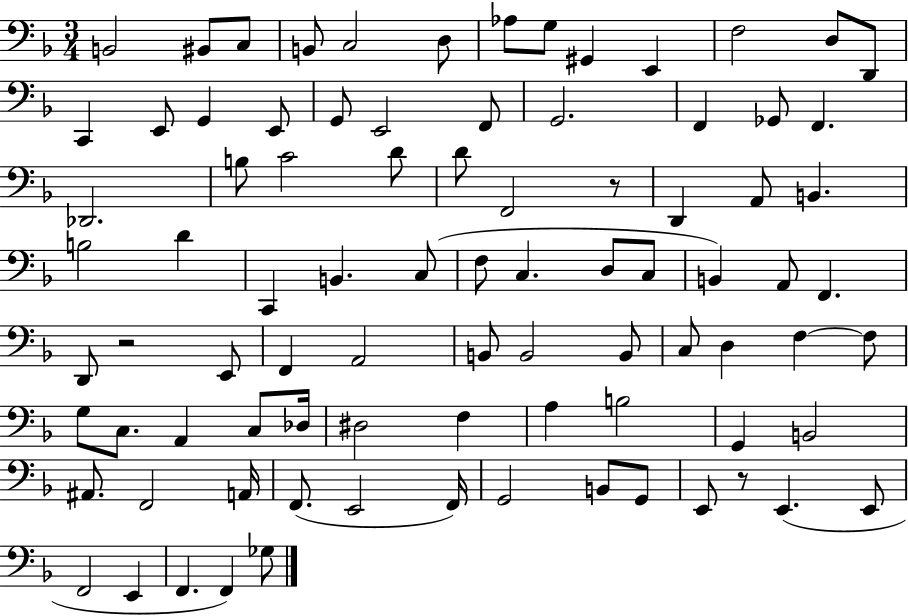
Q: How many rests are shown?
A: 3